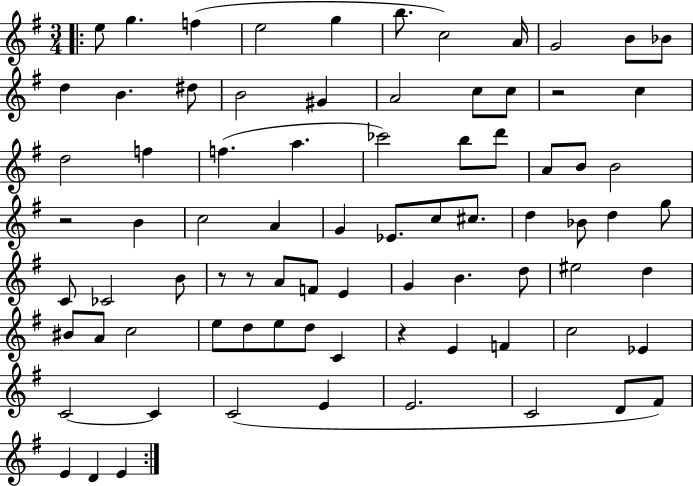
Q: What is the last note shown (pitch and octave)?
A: E4